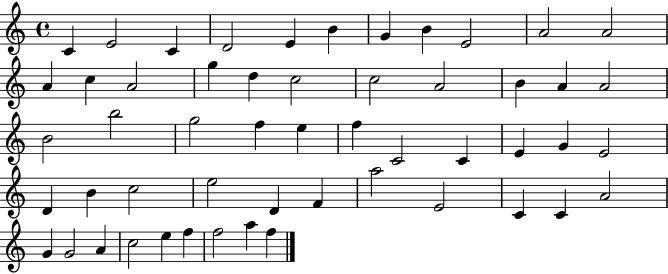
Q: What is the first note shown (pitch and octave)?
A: C4